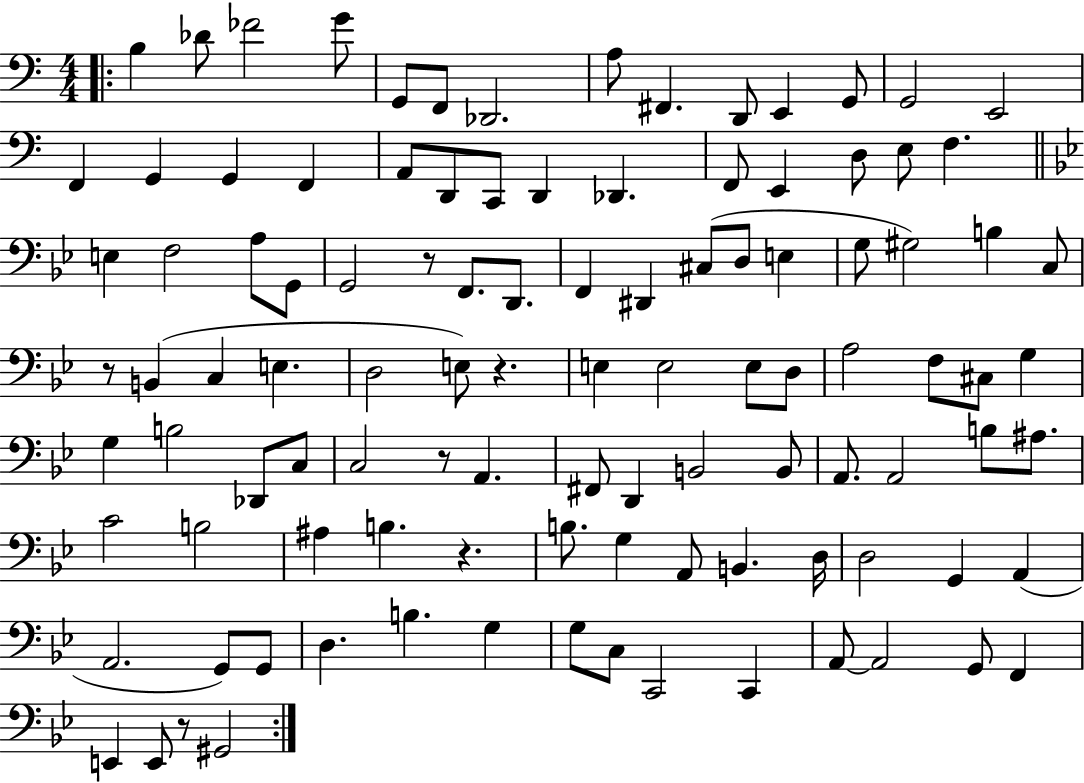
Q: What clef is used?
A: bass